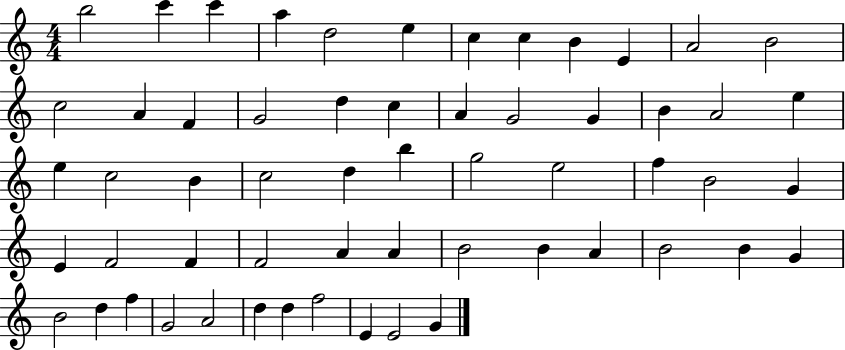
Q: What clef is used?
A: treble